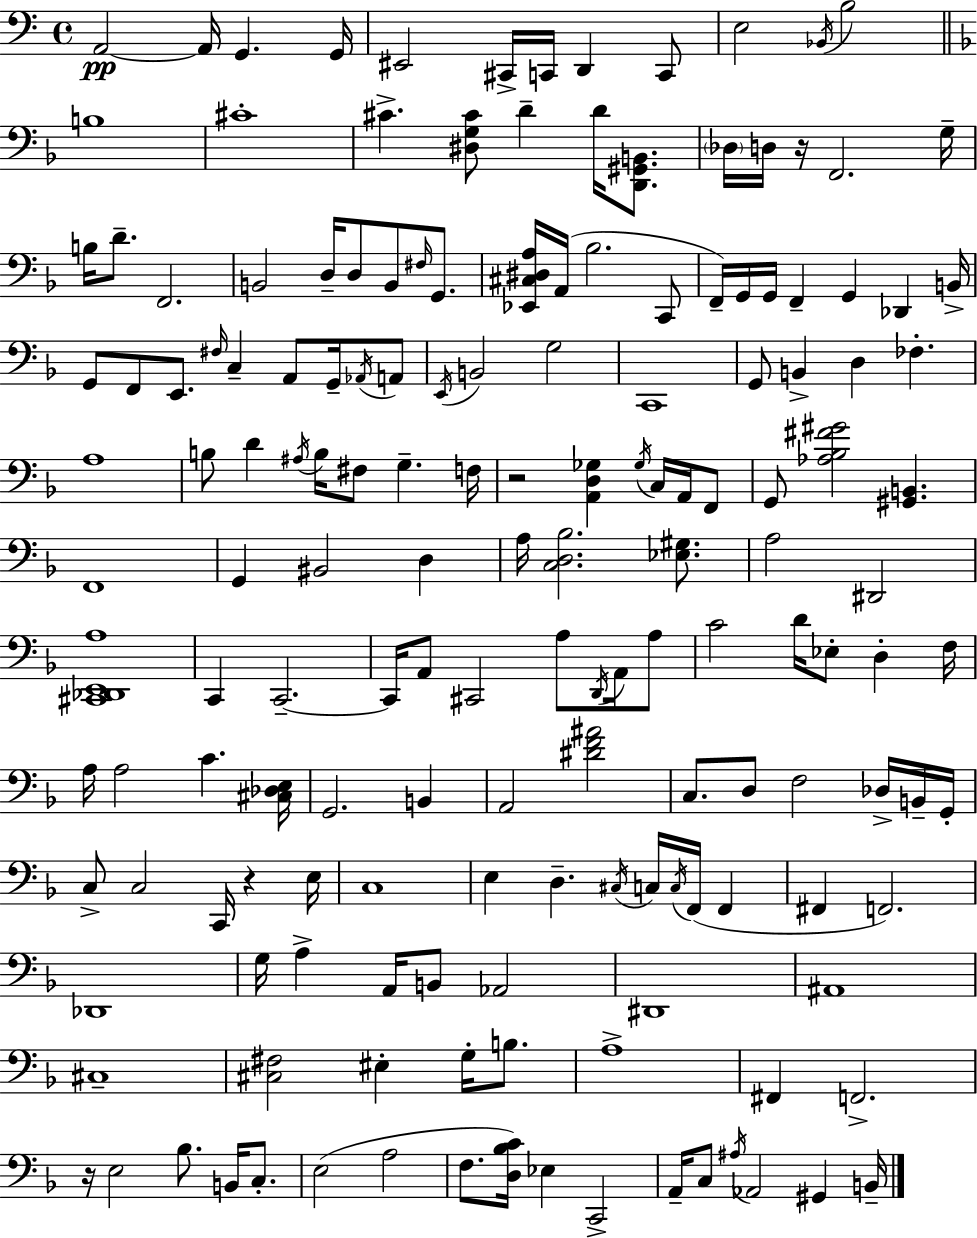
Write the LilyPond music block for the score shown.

{
  \clef bass
  \time 4/4
  \defaultTimeSignature
  \key a \minor
  a,2~\pp a,16 g,4. g,16 | eis,2 cis,16-> c,16 d,4 c,8 | e2 \acciaccatura { bes,16 } b2 | \bar "||" \break \key d \minor b1 | cis'1-. | cis'4.-> <dis g cis'>8 d'4-- d'16 <d, gis, b,>8. | \parenthesize des16 d16 r16 f,2. g16-- | \break b16 d'8.-- f,2. | b,2 d16-- d8 b,8 \grace { fis16 } g,8. | <ees, cis dis a>16 a,16( bes2. c,8 | f,16--) g,16 g,16 f,4-- g,4 des,4 b,16-> | \break g,8 f,8 e,8. \grace { fis16 } c4-- a,8 g,16-- \acciaccatura { aes,16 } a,8 | \acciaccatura { e,16 } b,2 g2 | c,1 | g,8 b,4-> d4 fes4.-. | \break a1 | b8 d'4 \acciaccatura { ais16 } b16 fis8 g4.-- f16 | r2 <a, d ges>4 \acciaccatura { ges16 } c16 a,16 f,8 | g,8 <aes bes fis' gis'>2 <gis, b,>4. | \break f,1 | g,4 bis,2 d4 | a16 <c d bes>2. <ees gis>8. | a2 dis,2 | \break <cis, des, e, a>1 | c,4 c,2.--~ | c,16 a,8 cis,2 a8 \acciaccatura { d,16 } a,16 a8 | c'2 d'16 ees8-. d4-. f16 | \break a16 a2 c'4. <cis des e>16 | g,2. b,4 | a,2 <dis' f' ais'>2 | c8. d8 f2 des16-> b,16-- g,16-. | \break c8-> c2 c,16 r4 e16 | c1 | e4 d4.-- \acciaccatura { cis16 } c16 \acciaccatura { c16 } f,16( f,4 | fis,4 f,2.) | \break des,1 | g16 a4-> a,16 b,8 aes,2 | dis,1 | ais,1 | \break cis1-- | <cis fis>2 eis4-. g16-. b8. | a1-> | fis,4 f,2.-> | \break r16 e2 bes8. b,16 c8.-. | e2( a2 | f8. <d bes c'>16) ees4 c,2-> | a,16-- c8 \acciaccatura { ais16 } aes,2 gis,4 b,16-- | \break \bar "|."
}